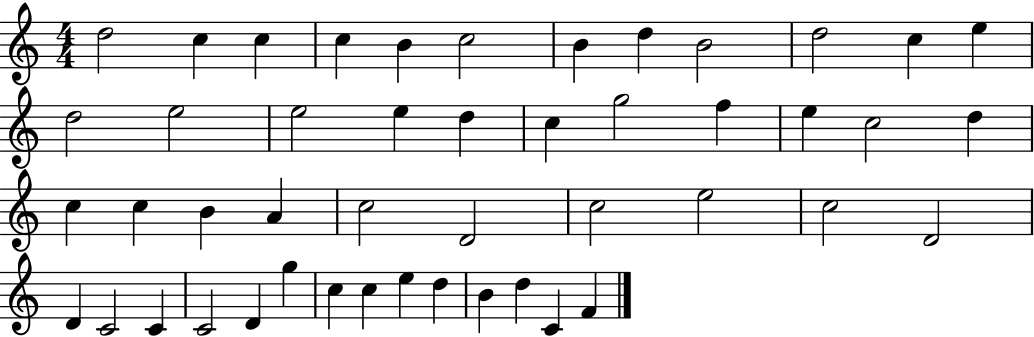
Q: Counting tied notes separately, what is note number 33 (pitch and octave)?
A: D4